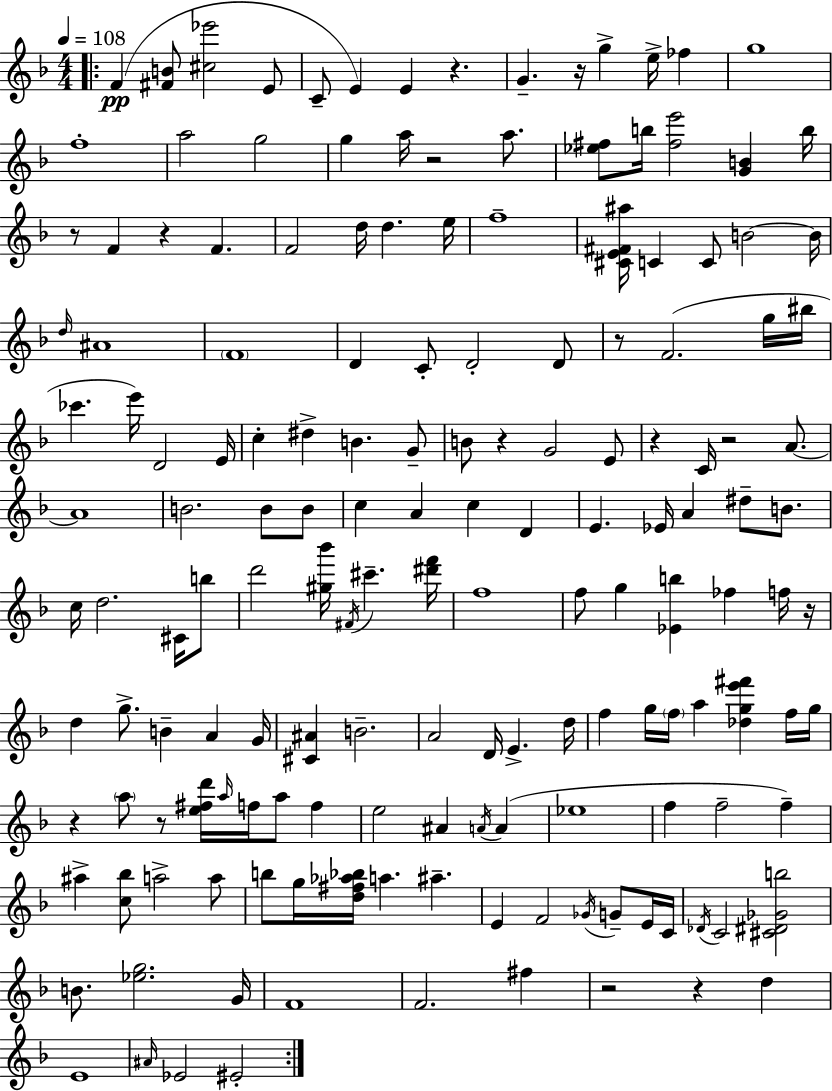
X:1
T:
M:4/4
L:1/8
Q:1/4=108
K:F
|: (!pp!F2 [^F=B] [^c_e']4 =E | !tenuto!C E2) E2 z3 | !tenuto!G3 z/2 !accent!g2 !accent!e/2 _f2 | g8 |
.f8 | a4 g4 | g2 a/2 z4 a3/2 | [_e^f] =b/2 [^f=e']4 [G=B]2 =b/2 |
z F2 z2 F3 | F4 d/2 d3 e/2 | !tenuto!f8 | [^CE^F^a]/2 =C2 =C =B4- =B/2 |
{d/2} ^A8 | F8 | D2 .C .D4 D | z (F6 g/2 ^b/2 |
_c'3 e'/2) D4 E/2 | .c2 !accent!^d2 =B3 !tenuto!G | =B z2 G4 E | z2 C/2 z4 A3/2- |
A8 | =B6 =B =B | c2 A2 c2 D2 | E3 _E/2 A2 !tenuto!^d =B3/2 |
c/2 d6 ^C/2 =b | d'4 [^gb']/2 {/^F/2} !tenuto!^c'3 [^d'=f']/2 | f8 | f g2 [_E=b]2 _f2 =f/2 z/2 |
d2 !accent!g3/2 !tenuto!=B2 A2 G/2 | [^C^A]2 !tenuto!=B6 | A4 D/2 !accent!E3 d/2 | f2 g/2 f/2 a2 [_dge'^f']2 =f/2 g/2 |
z2 a z [e^fd']/2 {a/2} =f/2 a =f2 | e4 ^A2 {/=A/2} (=A2 | _e8 | f2 !tenuto!f4 !tenuto!f2) |
!accent!^a2 [cb] !accent!=a4 =a | =b g/2 [d^f_a_b]/2 =a3 !tenuto!^a3 | E2 F4 {/_G/2} !tenuto!=G E/2 C/2 | {/_D/2} C4 [^C^D_G=b]4 |
=B3/2 [_eg]6 G/2 | F8 | F6 ^f2 | z4 z2 d2 |
E8 | {^A/2} _E4 .^E4 :|